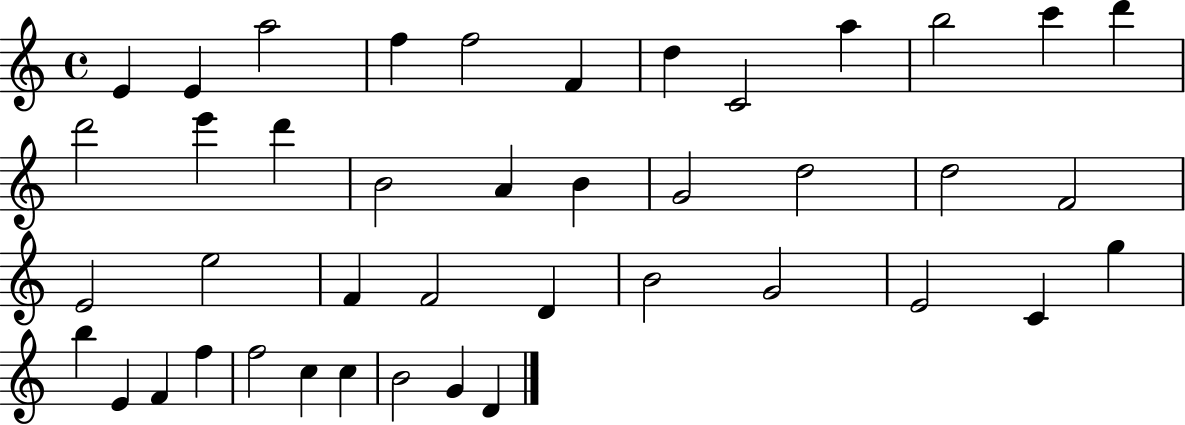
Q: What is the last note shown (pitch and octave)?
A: D4